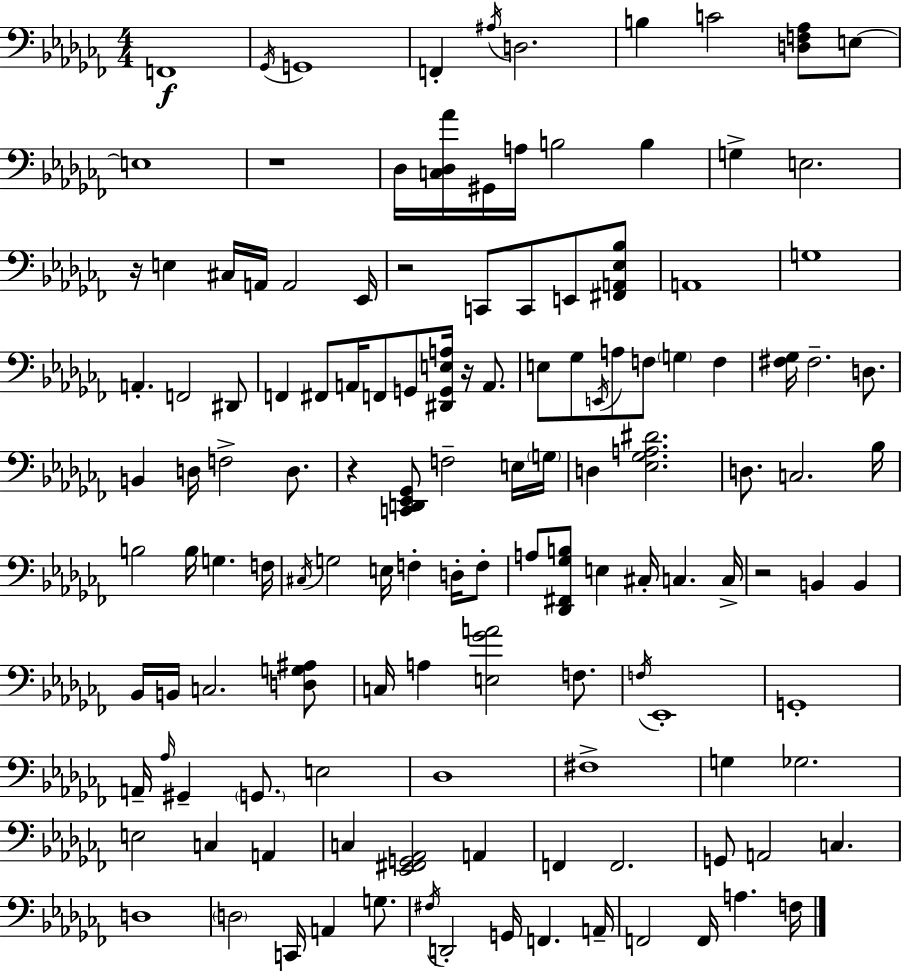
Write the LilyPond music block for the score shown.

{
  \clef bass
  \numericTimeSignature
  \time 4/4
  \key aes \minor
  f,1\f | \acciaccatura { ges,16 } g,1 | f,4-. \acciaccatura { ais16 } d2. | b4 c'2 <d f aes>8 e8~ | \break e1 | r1 | des16 <c des aes'>16 gis,16 a16 b2 b4 | g4-> e2. | \break r16 e4 cis16 a,16 a,2 ees,16 | r2 c,8 c,8 e,8 <fis, a, ees bes>8 | a,1 | g1 | \break a,4.-. f,2 dis,8 | f,4 fis,8 a,16 f,8 g,8 <dis, g, e a>16 r16 a,8. | e8 ges8 \acciaccatura { e,16 } a8 f8 \parenthesize g4 f4 | <fis ges>16 fis2.-- d8. | \break b,4 d16 f2-> d8. | r4 <c, d, ees, ges,>8 f2-- e16 \parenthesize g16 | d4 <ees ges a dis'>2. | d8. c2. bes16 | \break b2 b16 g4. f16 | \acciaccatura { cis16 } g2 e16 f4-. d16-. f8-. | a8 <des, fis, ges b>8 e4 cis16-. c4. c16-> | r2 b,4 b,4 | \break bes,16 b,16 c2. <d g ais>8 | c16 a4 <e ges' a'>2 f8. | \acciaccatura { f16 } ees,1-. | g,1-. | \break a,16-- \grace { aes16 } gis,4-- \parenthesize g,8. e2 | des1 | fis1-> | g4 ges2. | \break e2 c4 a,4 | c4 <ees, fis, g, aes,>2 a,4 | f,4 f,2. | g,8 a,2 c4. | \break d1 | \parenthesize d2 c,16 a,4 g8. | \acciaccatura { fis16 } d,2-. g,16 f,4. a,16-- | f,2 f,16 a4. f16 | \break \bar "|."
}